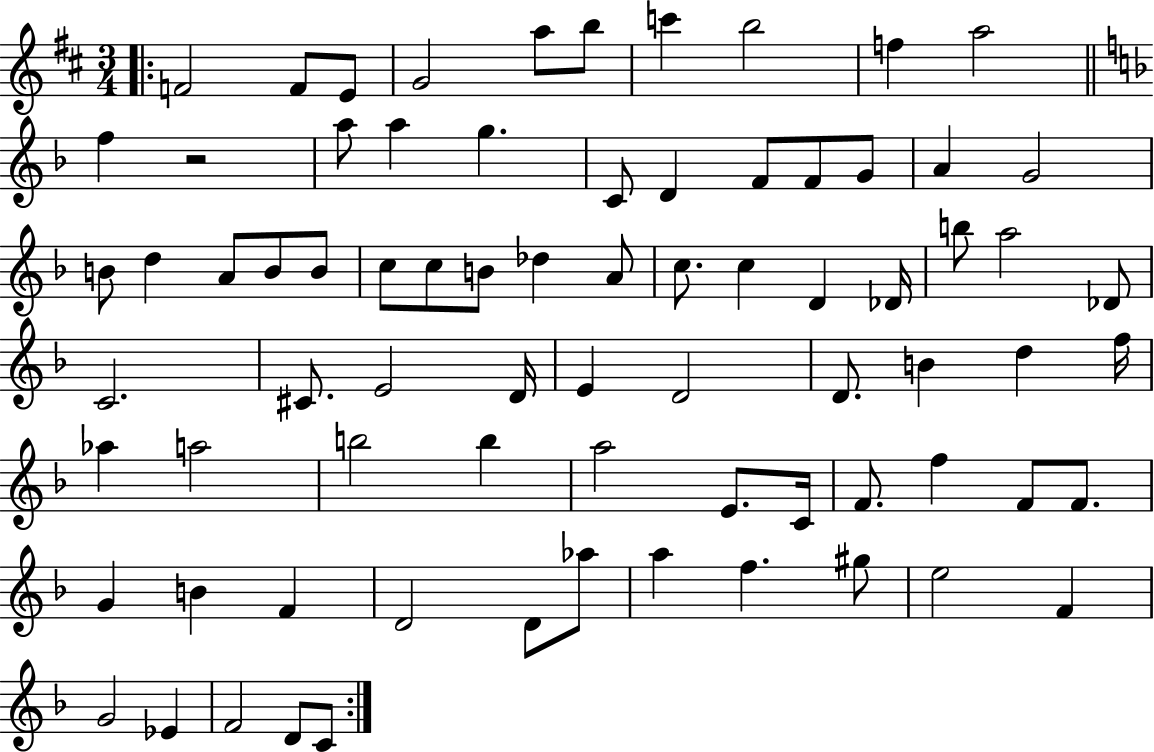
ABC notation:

X:1
T:
M:3/4
L:1/8
K:D
|: =F4 =F E | G4 a b | =c'2 b4 | =f2 a4 ||
K:F
f2 z4 | a a2 g3 | C D2 F F G | A2 G4 |
=B d2 A =B =B | c c =B _d2 A | c3/2 c2 D2 _D/2 | =b a4 _D |
C6 | ^C3/2 E4 D/2 | E2 D4 | D3/2 =B2 d2 f/2 |
_a2 =a4 | =b4 =b2 | a4 E3/2 C/2 | F3/2 f2 F F3/2 |
G2 =B2 F2 | D4 D _a | a2 f3 ^g | e4 F2 |
G4 _E2 | F4 D C :|